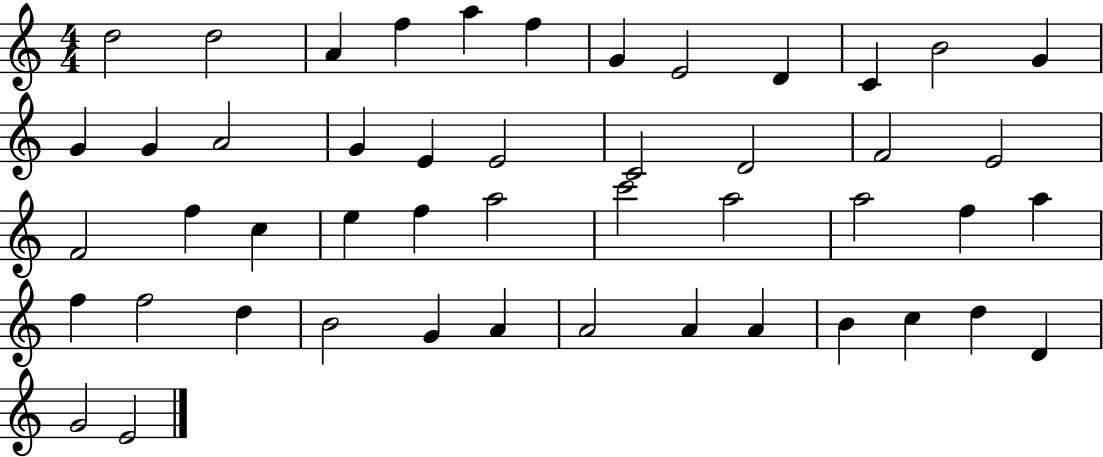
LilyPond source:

{
  \clef treble
  \numericTimeSignature
  \time 4/4
  \key c \major
  d''2 d''2 | a'4 f''4 a''4 f''4 | g'4 e'2 d'4 | c'4 b'2 g'4 | \break g'4 g'4 a'2 | g'4 e'4 e'2 | c'2 d'2 | f'2 e'2 | \break f'2 f''4 c''4 | e''4 f''4 a''2 | c'''2 a''2 | a''2 f''4 a''4 | \break f''4 f''2 d''4 | b'2 g'4 a'4 | a'2 a'4 a'4 | b'4 c''4 d''4 d'4 | \break g'2 e'2 | \bar "|."
}